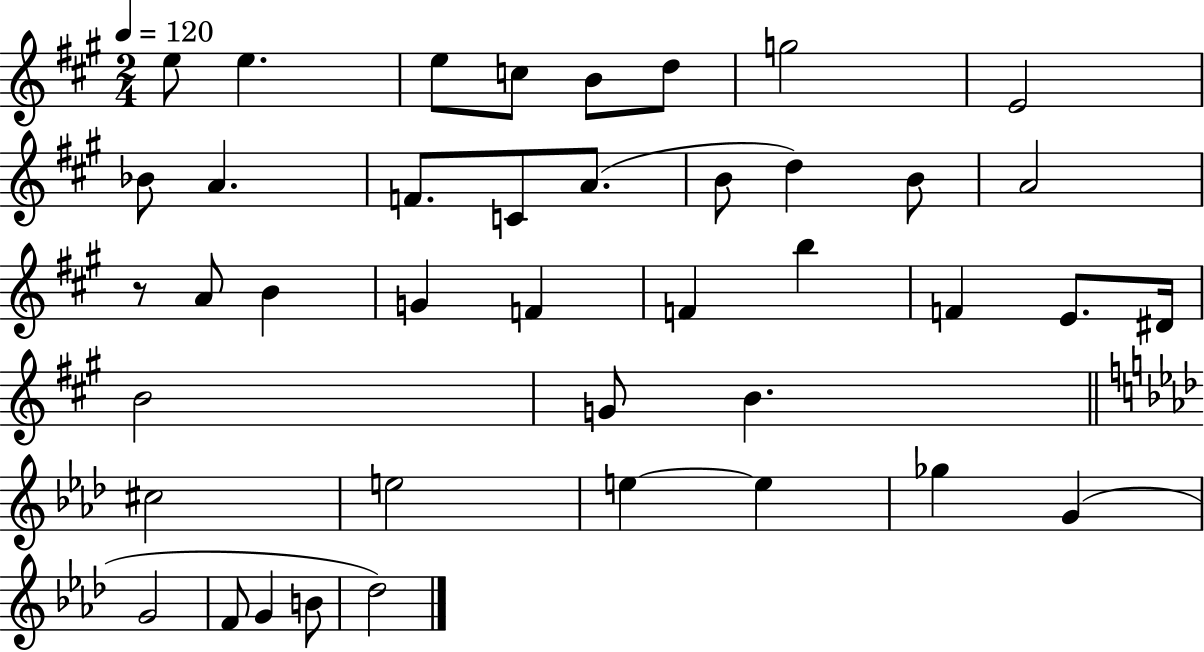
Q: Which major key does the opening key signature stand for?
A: A major